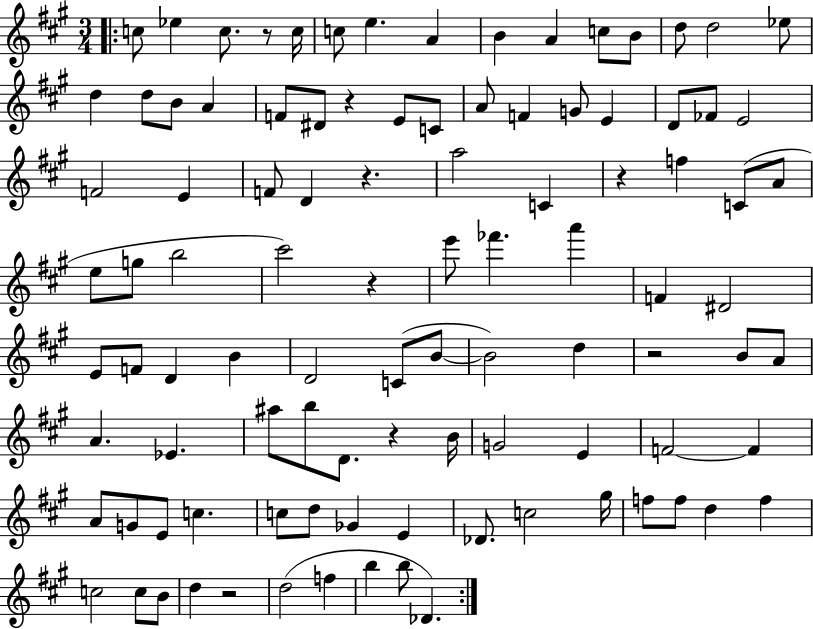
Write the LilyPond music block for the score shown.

{
  \clef treble
  \numericTimeSignature
  \time 3/4
  \key a \major
  \repeat volta 2 { \bar ".|:" c''8 ees''4 c''8. r8 c''16 | c''8 e''4. a'4 | b'4 a'4 c''8 b'8 | d''8 d''2 ees''8 | \break d''4 d''8 b'8 a'4 | f'8 dis'8 r4 e'8 c'8 | a'8 f'4 g'8 e'4 | d'8 fes'8 e'2 | \break f'2 e'4 | f'8 d'4 r4. | a''2 c'4 | r4 f''4 c'8( a'8 | \break e''8 g''8 b''2 | cis'''2) r4 | e'''8 fes'''4. a'''4 | f'4 dis'2 | \break e'8 f'8 d'4 b'4 | d'2 c'8( b'8~ | b'2) d''4 | r2 b'8 a'8 | \break a'4. ees'4. | ais''8 b''8 d'8. r4 b'16 | g'2 e'4 | f'2~ f'4 | \break a'8 g'8 e'8 c''4. | c''8 d''8 ges'4 e'4 | des'8. c''2 gis''16 | f''8 f''8 d''4 f''4 | \break c''2 c''8 b'8 | d''4 r2 | d''2( f''4 | b''4 b''8 des'4.) | \break }
}